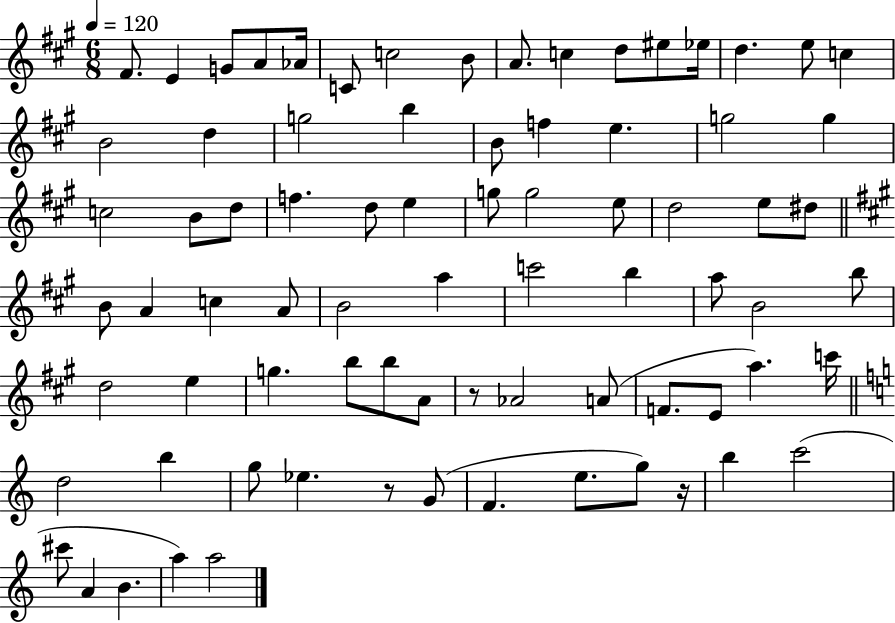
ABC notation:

X:1
T:
M:6/8
L:1/8
Q:1/4=120
K:A
F3/2 E2 =G A _A/2 | =C =c4 B | A3/2 =c2 d ^e _e/2 | d3 e =c2 |
B4 d2 | =g4 b2 | B =f2 e3 | =g4 =g2 |
=c4 B d | =f3 d e2 | =g =g4 e | d4 e ^d ||
K:A
B A2 =c2 A | B4 a2 | =c'4 b2 | a B4 b |
d4 e2 | =g3 b b A | z _A4 (=A | =F3/2 E a3) =c'/2 ||
K:C
d4 b2 | g _e3 z (G | F3 e3/2 g) z/2 | b2 (c'4 |
^c' A2 B3 | a2) a4 |]